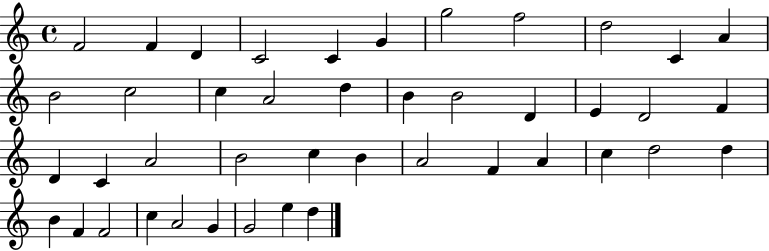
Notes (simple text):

F4/h F4/q D4/q C4/h C4/q G4/q G5/h F5/h D5/h C4/q A4/q B4/h C5/h C5/q A4/h D5/q B4/q B4/h D4/q E4/q D4/h F4/q D4/q C4/q A4/h B4/h C5/q B4/q A4/h F4/q A4/q C5/q D5/h D5/q B4/q F4/q F4/h C5/q A4/h G4/q G4/h E5/q D5/q